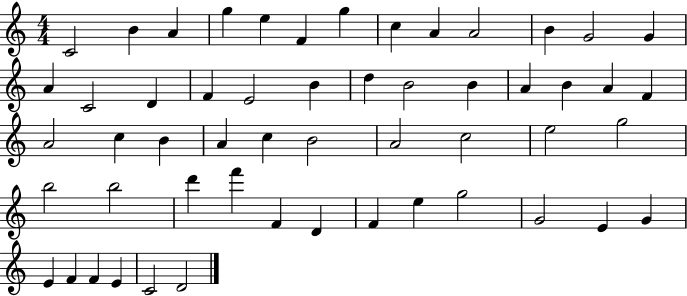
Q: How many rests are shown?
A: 0